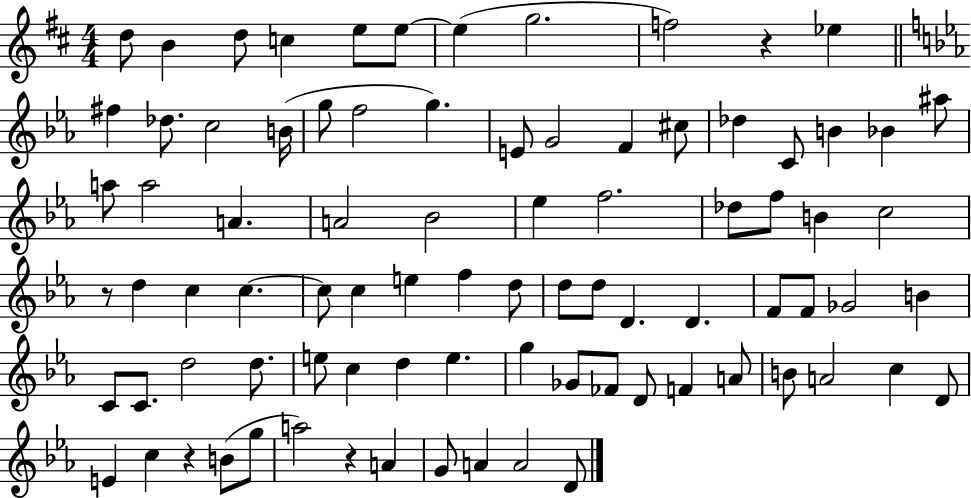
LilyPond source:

{
  \clef treble
  \numericTimeSignature
  \time 4/4
  \key d \major
  d''8 b'4 d''8 c''4 e''8 e''8~ | e''4( g''2. | f''2) r4 ees''4 | \bar "||" \break \key ees \major fis''4 des''8. c''2 b'16( | g''8 f''2 g''4.) | e'8 g'2 f'4 cis''8 | des''4 c'8 b'4 bes'4 ais''8 | \break a''8 a''2 a'4. | a'2 bes'2 | ees''4 f''2. | des''8 f''8 b'4 c''2 | \break r8 d''4 c''4 c''4.~ | c''8 c''4 e''4 f''4 d''8 | d''8 d''8 d'4. d'4. | f'8 f'8 ges'2 b'4 | \break c'8 c'8. d''2 d''8. | e''8 c''4 d''4 e''4. | g''4 ges'8 fes'8 d'8 f'4 a'8 | b'8 a'2 c''4 d'8 | \break e'4 c''4 r4 b'8( g''8 | a''2) r4 a'4 | g'8 a'4 a'2 d'8 | \bar "|."
}